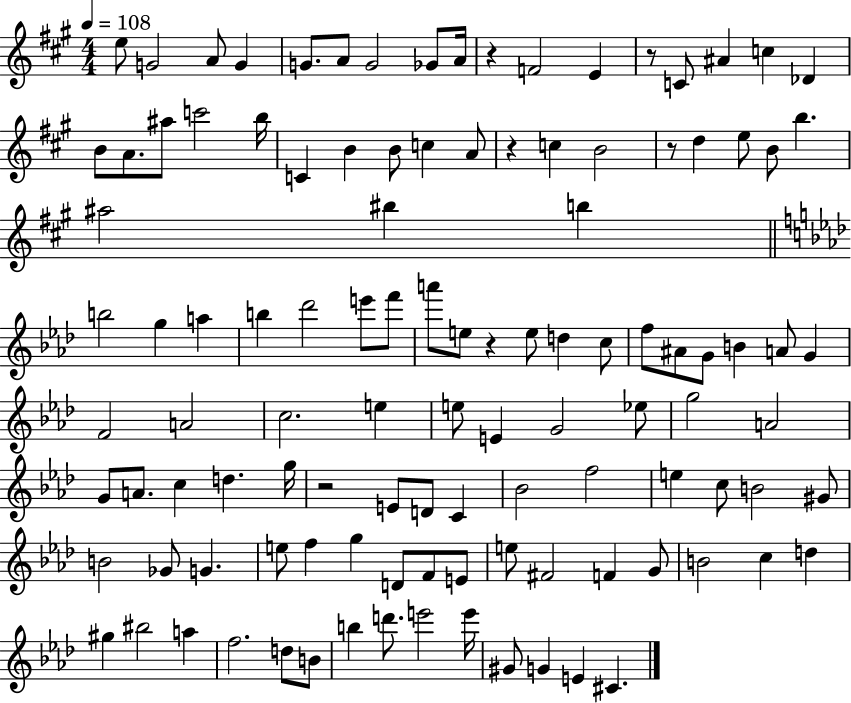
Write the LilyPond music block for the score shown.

{
  \clef treble
  \numericTimeSignature
  \time 4/4
  \key a \major
  \tempo 4 = 108
  e''8 g'2 a'8 g'4 | g'8. a'8 g'2 ges'8 a'16 | r4 f'2 e'4 | r8 c'8 ais'4 c''4 des'4 | \break b'8 a'8. ais''8 c'''2 b''16 | c'4 b'4 b'8 c''4 a'8 | r4 c''4 b'2 | r8 d''4 e''8 b'8 b''4. | \break ais''2 bis''4 b''4 | \bar "||" \break \key aes \major b''2 g''4 a''4 | b''4 des'''2 e'''8 f'''8 | a'''8 e''8 r4 e''8 d''4 c''8 | f''8 ais'8 g'8 b'4 a'8 g'4 | \break f'2 a'2 | c''2. e''4 | e''8 e'4 g'2 ees''8 | g''2 a'2 | \break g'8 a'8. c''4 d''4. g''16 | r2 e'8 d'8 c'4 | bes'2 f''2 | e''4 c''8 b'2 gis'8 | \break b'2 ges'8 g'4. | e''8 f''4 g''4 d'8 f'8 e'8 | e''8 fis'2 f'4 g'8 | b'2 c''4 d''4 | \break gis''4 bis''2 a''4 | f''2. d''8 b'8 | b''4 d'''8. e'''2 e'''16 | gis'8 g'4 e'4 cis'4. | \break \bar "|."
}